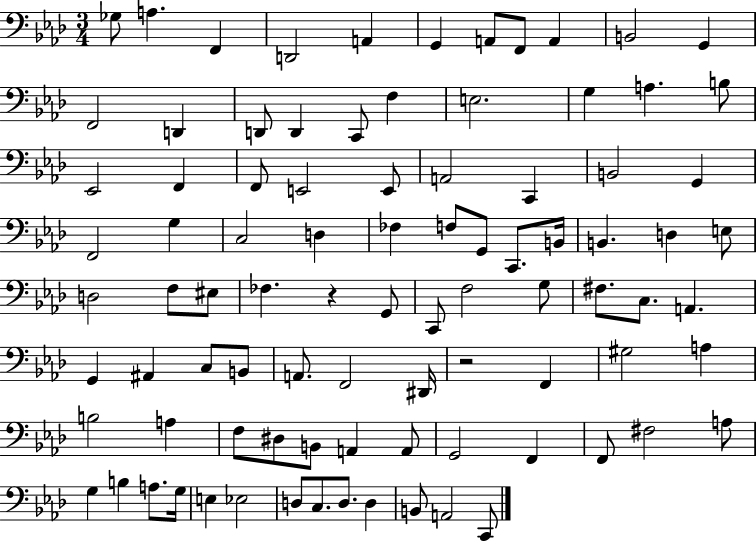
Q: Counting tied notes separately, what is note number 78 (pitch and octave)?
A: A3